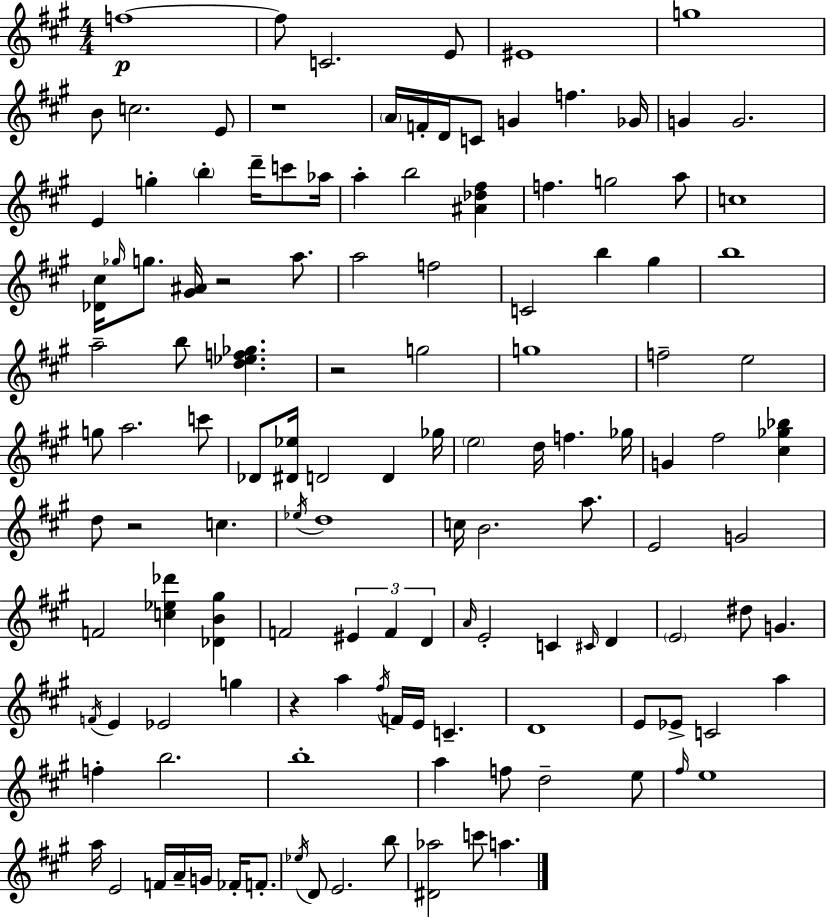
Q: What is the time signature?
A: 4/4